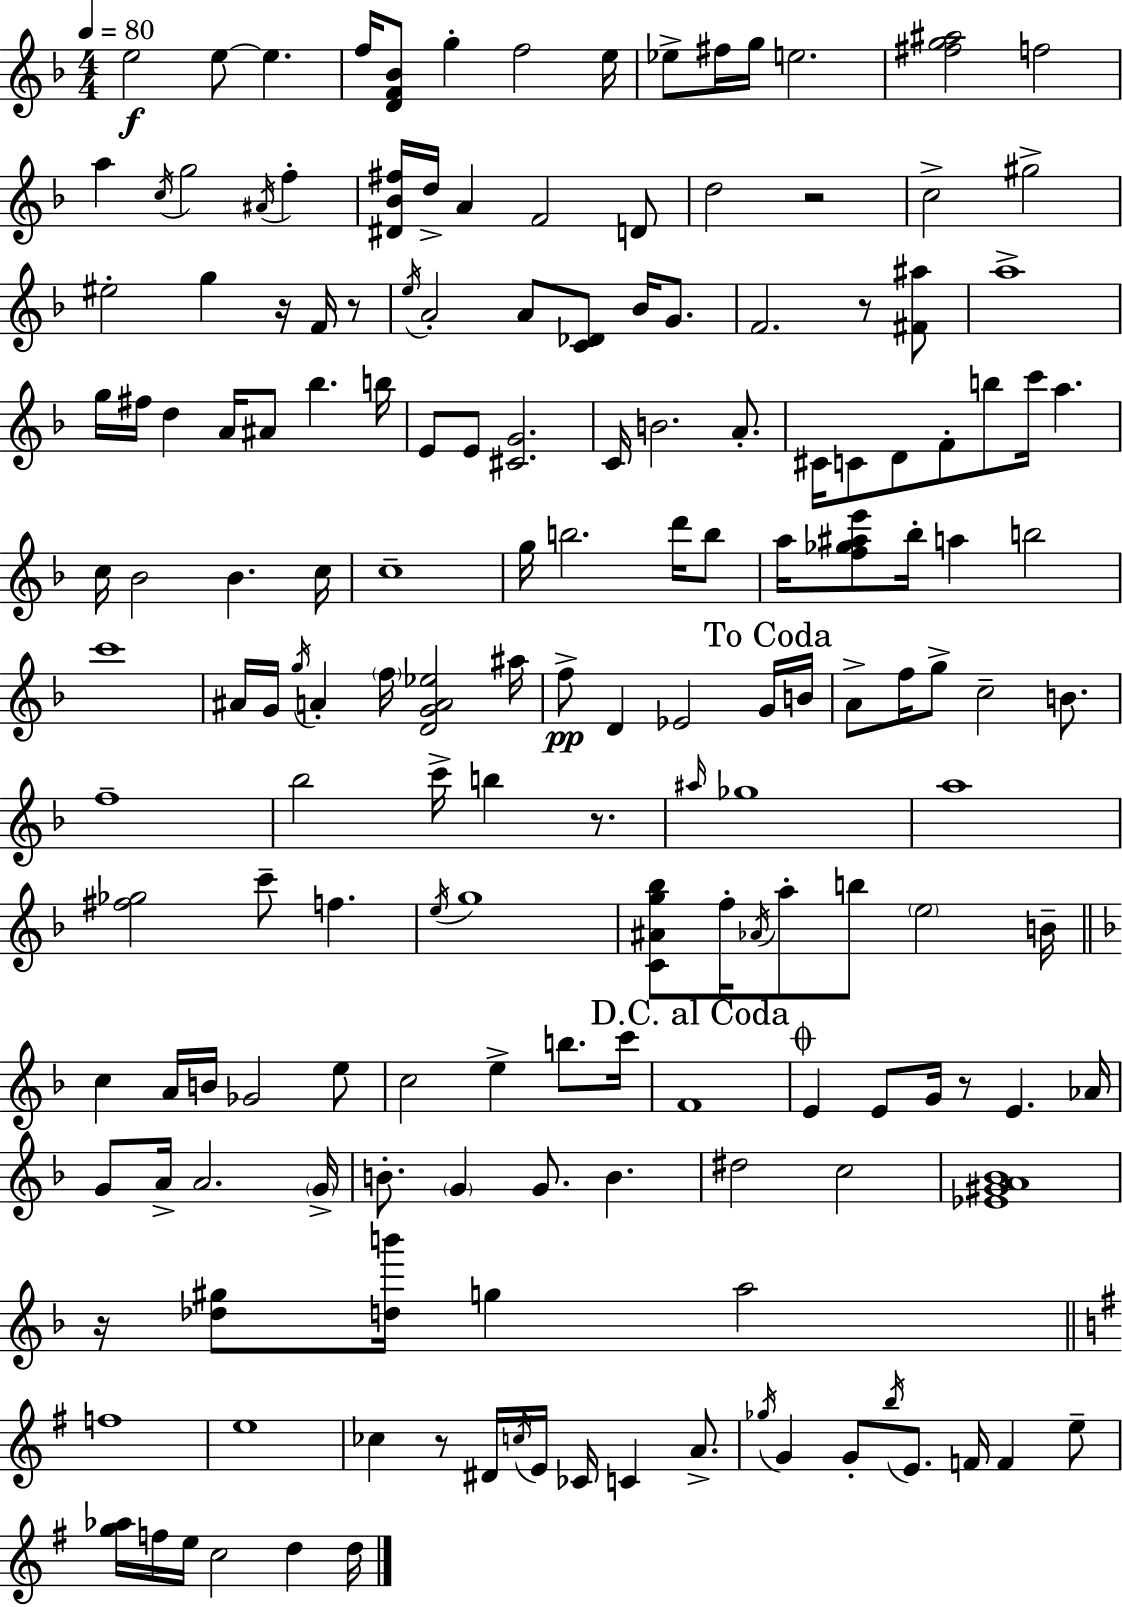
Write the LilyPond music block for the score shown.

{
  \clef treble
  \numericTimeSignature
  \time 4/4
  \key f \major
  \tempo 4 = 80
  e''2\f e''8~ e''4. | f''16 <d' f' bes'>8 g''4-. f''2 e''16 | ees''8-> fis''16 g''16 e''2. | <fis'' g'' ais''>2 f''2 | \break a''4 \acciaccatura { c''16 } g''2 \acciaccatura { ais'16 } f''4-. | <dis' bes' fis''>16 d''16-> a'4 f'2 d'8 | d''2 r2 | c''2-> gis''2-> | \break eis''2-. g''4 r16 f'16 r8 | \acciaccatura { e''16 } a'2-. a'8 <c' des'>8 bes'16 g'8. | f'2. r8 <fis' ais''>8 | a''1-> | \break g''16 fis''16 d''4 a'16 ais'8 bes''4. b''16 | e'8 e'8 <cis' g'>2. | c'16 b'2. a'8.-. | cis'16 c'8 d'8 f'8-. b''8 c'''16 a''4. | \break c''16 bes'2 bes'4. c''16 | c''1-- | g''16 b''2. d'''16 b''8 | a''16 <f'' ges'' ais'' e'''>8 bes''16-. a''4 b''2 | \break c'''1 | ais'16 g'16 \acciaccatura { g''16 } a'4-. \parenthesize f''16 <d' g' a' ees''>2 ais''16 | f''8->\pp d'4 ees'2 g'16 b'16 | \once \override Score.RehearsalMark.break-visibility = #begin-of-line-invisible \once \override Score.RehearsalMark.self-alignment-X = #RIGHT \mark "To Coda" a'8-> f''16 g''8-> c''2-- b'8. | \break f''1-- | bes''2 c'''16-> b''4 r8. | \grace { ais''16 } ges''1 | a''1 | \break <fis'' ges''>2 c'''8-- f''4. | \acciaccatura { e''16 } g''1 | <c' ais' g'' bes''>8 f''16-. \acciaccatura { aes'16 } a''8-. b''8 \parenthesize e''2 b'16-- | \bar "||" \break \key f \major c''4 a'16 b'16 ges'2 e''8 | c''2 e''4-> b''8. c'''16 | f'1 | \once \override Score.RehearsalMark.break-visibility = #begin-of-line-invisible \once \override Score.RehearsalMark.self-alignment-X = #RIGHT \mark "D.C. al Coda" <>^\markup { \musicglyph "scripts.coda" } e'4 e'8 g'16 r8 e'4. aes'16 | \break g'8 a'16-> a'2. \parenthesize g'16-> | b'8.-. \parenthesize g'4 g'8. b'4. | dis''2 c''2 | <ees' gis' a' bes'>1 | \break r16 <des'' gis''>8 <d'' b'''>16 g''4 a''2 | \bar "||" \break \key e \minor f''1 | e''1 | ces''4 r8 dis'16 \acciaccatura { c''16 } e'16 ces'16 c'4 a'8.-> | \acciaccatura { ges''16 } g'4 g'8-. \acciaccatura { b''16 } e'8. f'16 f'4 e''8-- | \break <g'' aes''>16 f''16 e''16 c''2 d''4 d''16 | \bar "|."
}